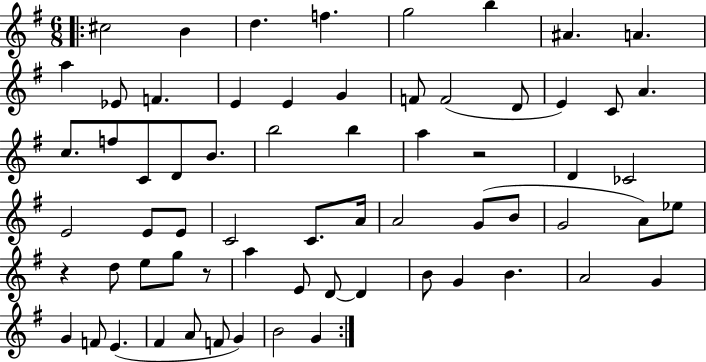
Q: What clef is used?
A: treble